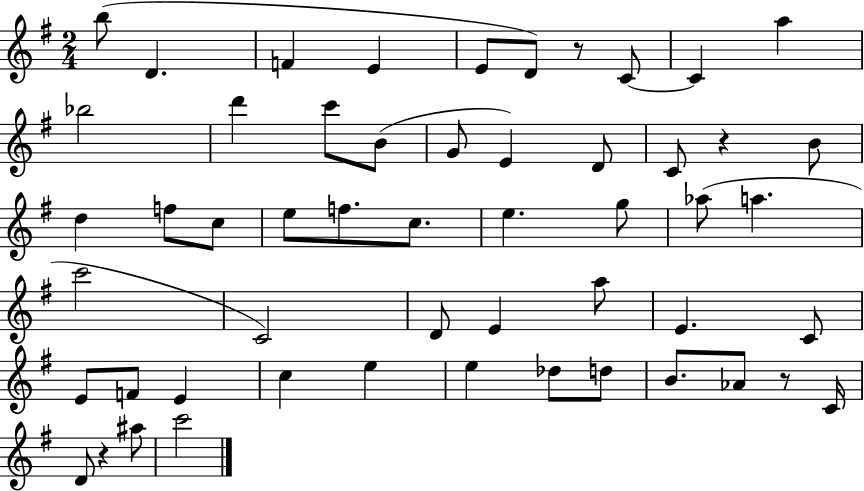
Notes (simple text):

B5/e D4/q. F4/q E4/q E4/e D4/e R/e C4/e C4/q A5/q Bb5/h D6/q C6/e B4/e G4/e E4/q D4/e C4/e R/q B4/e D5/q F5/e C5/e E5/e F5/e. C5/e. E5/q. G5/e Ab5/e A5/q. C6/h C4/h D4/e E4/q A5/e E4/q. C4/e E4/e F4/e E4/q C5/q E5/q E5/q Db5/e D5/e B4/e. Ab4/e R/e C4/s D4/e R/q A#5/e C6/h